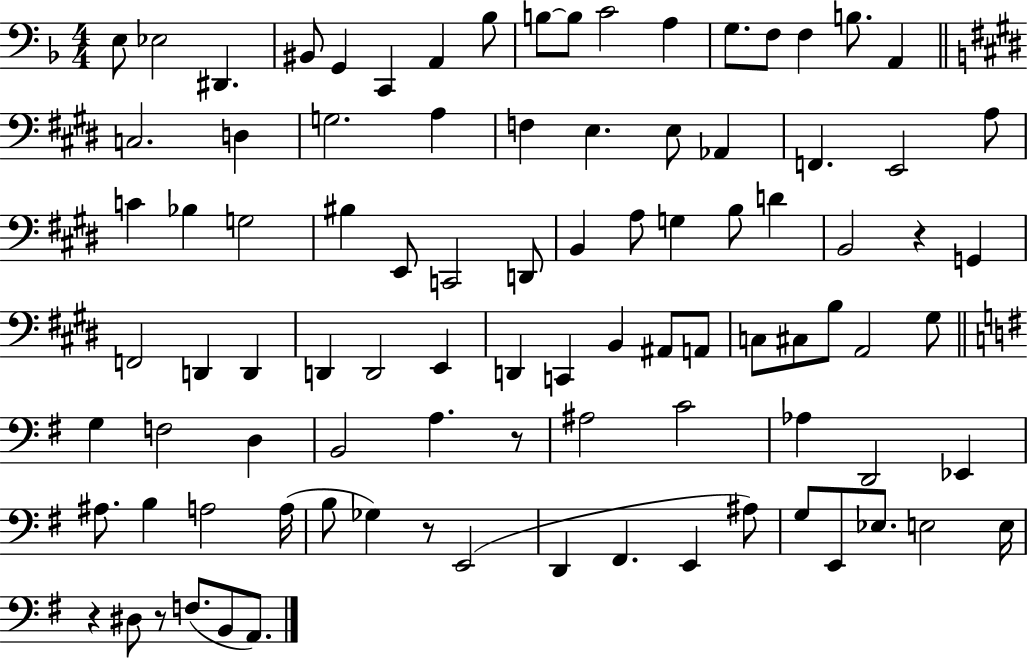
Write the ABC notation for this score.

X:1
T:
M:4/4
L:1/8
K:F clef=bass
E, _E,4 ^D,,3 | ^B,, G,,2 C,,2 A,,2 _B, | =B,- =B, C4 A,2 | G,3/2 F, F,2 =B,3/2 A,,2 ||
K:E clef=bass
=C,6 =D,2 | =G,6 A,2 | =F,2 E,3 E, _A,,2 | =F,,3 E,,4 A, |
=C2 _B,2 =G,4 | ^B,2 E,, =C,,4 =D,, | B,,2 A, =G,2 B, =D2 | B,,4 z2 =G,,2 |
=F,,4 =D,,2 =D,,2 | =D,,2 =D,,4 E,,2 | =D,,2 =C,,2 B,,2 ^A,, =A,, | =C, ^C, B, A,,4 G, ||
K:Em clef=bass
G,2 =F,4 D,2 | B,,4 A,3 z | ^A,4 C4 | _A,2 D,,4 _E,,2 |
^A,3/2 B,2 =A,4 (=A,/2 | B, _G,2) z (E,,4 | D,,2 F,,3 E,,2 ^A,) | G, E,, _E,3/2 =E,4 =E,/2 |
z2 ^D, z (=F,3/2 B,, A,,3/2) |]